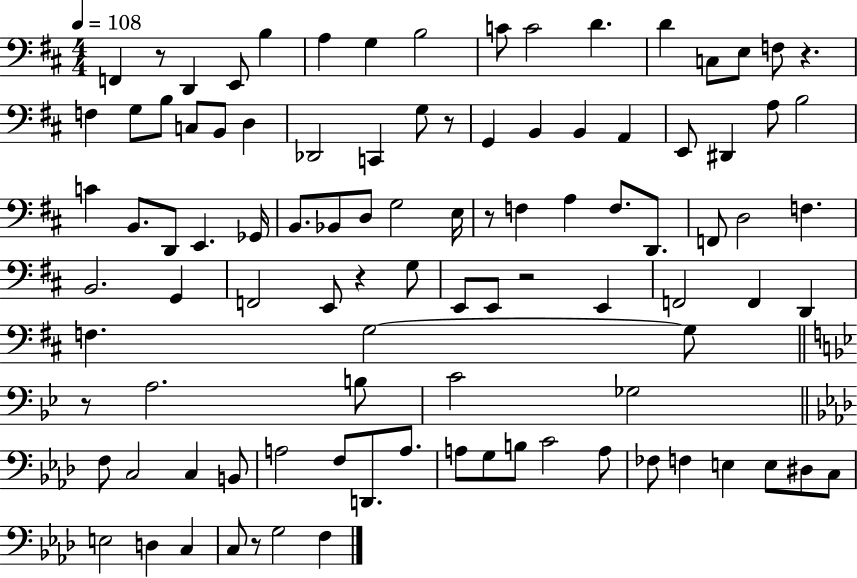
{
  \clef bass
  \numericTimeSignature
  \time 4/4
  \key d \major
  \tempo 4 = 108
  f,4 r8 d,4 e,8 b4 | a4 g4 b2 | c'8 c'2 d'4. | d'4 c8 e8 f8 r4. | \break f4 g8 b8 c8 b,8 d4 | des,2 c,4 g8 r8 | g,4 b,4 b,4 a,4 | e,8 dis,4 a8 b2 | \break c'4 b,8. d,8 e,4. ges,16 | b,8. bes,8 d8 g2 e16 | r8 f4 a4 f8. d,8. | f,8 d2 f4. | \break b,2. g,4 | f,2 e,8 r4 g8 | e,8 e,8 r2 e,4 | f,2 f,4 d,4 | \break f4. g2~ g8 | \bar "||" \break \key g \minor r8 a2. b8 | c'2 ges2 | \bar "||" \break \key aes \major f8 c2 c4 b,8 | a2 f8 d,8. a8. | a8 g8 b8 c'2 a8 | fes8 f4 e4 e8 dis8 c8 | \break e2 d4 c4 | c8 r8 g2 f4 | \bar "|."
}